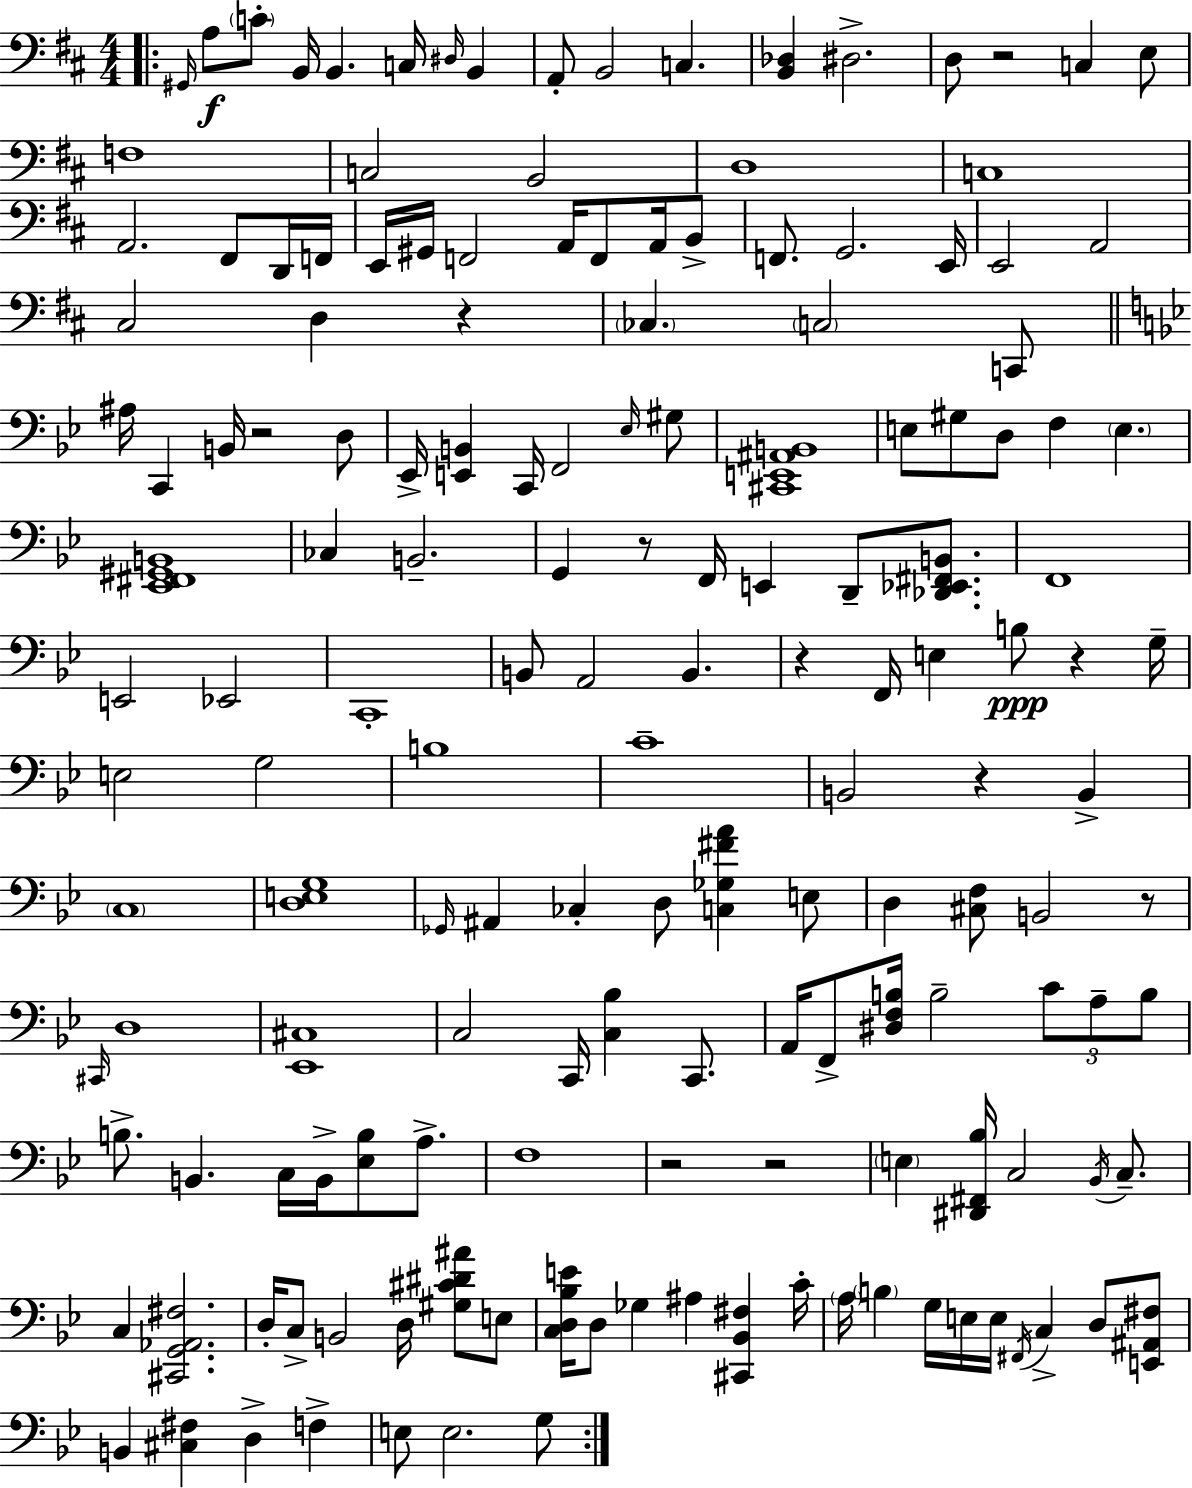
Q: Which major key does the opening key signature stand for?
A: D major